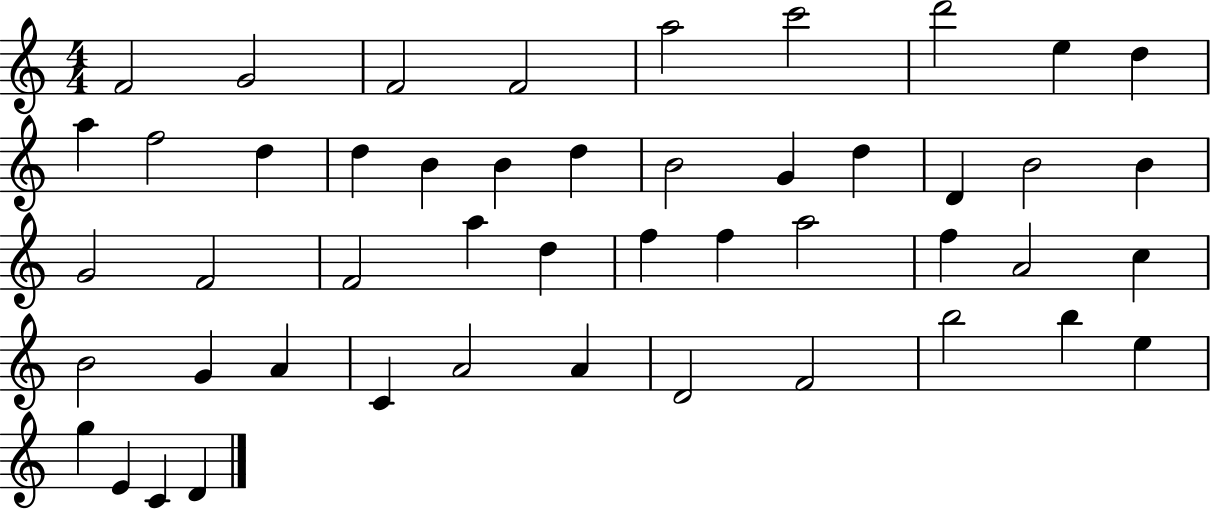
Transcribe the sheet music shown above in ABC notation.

X:1
T:
M:4/4
L:1/8
K:C
F4 G4 | F4 F4 | a4 c'4 | d'4 e2 d2 |
a2 f4 d2 | d2 B2 B2 d2 | B4 G2 d2 | D2 B4 B2 |
G4 F4 | F4 a2 d2 | f2 f2 a4 | f2 A4 c2 |
B4 G2 A2 | C2 A4 A2 | D4 F4 | b4 b2 e2 |
g2 E2 C2 D2 |]